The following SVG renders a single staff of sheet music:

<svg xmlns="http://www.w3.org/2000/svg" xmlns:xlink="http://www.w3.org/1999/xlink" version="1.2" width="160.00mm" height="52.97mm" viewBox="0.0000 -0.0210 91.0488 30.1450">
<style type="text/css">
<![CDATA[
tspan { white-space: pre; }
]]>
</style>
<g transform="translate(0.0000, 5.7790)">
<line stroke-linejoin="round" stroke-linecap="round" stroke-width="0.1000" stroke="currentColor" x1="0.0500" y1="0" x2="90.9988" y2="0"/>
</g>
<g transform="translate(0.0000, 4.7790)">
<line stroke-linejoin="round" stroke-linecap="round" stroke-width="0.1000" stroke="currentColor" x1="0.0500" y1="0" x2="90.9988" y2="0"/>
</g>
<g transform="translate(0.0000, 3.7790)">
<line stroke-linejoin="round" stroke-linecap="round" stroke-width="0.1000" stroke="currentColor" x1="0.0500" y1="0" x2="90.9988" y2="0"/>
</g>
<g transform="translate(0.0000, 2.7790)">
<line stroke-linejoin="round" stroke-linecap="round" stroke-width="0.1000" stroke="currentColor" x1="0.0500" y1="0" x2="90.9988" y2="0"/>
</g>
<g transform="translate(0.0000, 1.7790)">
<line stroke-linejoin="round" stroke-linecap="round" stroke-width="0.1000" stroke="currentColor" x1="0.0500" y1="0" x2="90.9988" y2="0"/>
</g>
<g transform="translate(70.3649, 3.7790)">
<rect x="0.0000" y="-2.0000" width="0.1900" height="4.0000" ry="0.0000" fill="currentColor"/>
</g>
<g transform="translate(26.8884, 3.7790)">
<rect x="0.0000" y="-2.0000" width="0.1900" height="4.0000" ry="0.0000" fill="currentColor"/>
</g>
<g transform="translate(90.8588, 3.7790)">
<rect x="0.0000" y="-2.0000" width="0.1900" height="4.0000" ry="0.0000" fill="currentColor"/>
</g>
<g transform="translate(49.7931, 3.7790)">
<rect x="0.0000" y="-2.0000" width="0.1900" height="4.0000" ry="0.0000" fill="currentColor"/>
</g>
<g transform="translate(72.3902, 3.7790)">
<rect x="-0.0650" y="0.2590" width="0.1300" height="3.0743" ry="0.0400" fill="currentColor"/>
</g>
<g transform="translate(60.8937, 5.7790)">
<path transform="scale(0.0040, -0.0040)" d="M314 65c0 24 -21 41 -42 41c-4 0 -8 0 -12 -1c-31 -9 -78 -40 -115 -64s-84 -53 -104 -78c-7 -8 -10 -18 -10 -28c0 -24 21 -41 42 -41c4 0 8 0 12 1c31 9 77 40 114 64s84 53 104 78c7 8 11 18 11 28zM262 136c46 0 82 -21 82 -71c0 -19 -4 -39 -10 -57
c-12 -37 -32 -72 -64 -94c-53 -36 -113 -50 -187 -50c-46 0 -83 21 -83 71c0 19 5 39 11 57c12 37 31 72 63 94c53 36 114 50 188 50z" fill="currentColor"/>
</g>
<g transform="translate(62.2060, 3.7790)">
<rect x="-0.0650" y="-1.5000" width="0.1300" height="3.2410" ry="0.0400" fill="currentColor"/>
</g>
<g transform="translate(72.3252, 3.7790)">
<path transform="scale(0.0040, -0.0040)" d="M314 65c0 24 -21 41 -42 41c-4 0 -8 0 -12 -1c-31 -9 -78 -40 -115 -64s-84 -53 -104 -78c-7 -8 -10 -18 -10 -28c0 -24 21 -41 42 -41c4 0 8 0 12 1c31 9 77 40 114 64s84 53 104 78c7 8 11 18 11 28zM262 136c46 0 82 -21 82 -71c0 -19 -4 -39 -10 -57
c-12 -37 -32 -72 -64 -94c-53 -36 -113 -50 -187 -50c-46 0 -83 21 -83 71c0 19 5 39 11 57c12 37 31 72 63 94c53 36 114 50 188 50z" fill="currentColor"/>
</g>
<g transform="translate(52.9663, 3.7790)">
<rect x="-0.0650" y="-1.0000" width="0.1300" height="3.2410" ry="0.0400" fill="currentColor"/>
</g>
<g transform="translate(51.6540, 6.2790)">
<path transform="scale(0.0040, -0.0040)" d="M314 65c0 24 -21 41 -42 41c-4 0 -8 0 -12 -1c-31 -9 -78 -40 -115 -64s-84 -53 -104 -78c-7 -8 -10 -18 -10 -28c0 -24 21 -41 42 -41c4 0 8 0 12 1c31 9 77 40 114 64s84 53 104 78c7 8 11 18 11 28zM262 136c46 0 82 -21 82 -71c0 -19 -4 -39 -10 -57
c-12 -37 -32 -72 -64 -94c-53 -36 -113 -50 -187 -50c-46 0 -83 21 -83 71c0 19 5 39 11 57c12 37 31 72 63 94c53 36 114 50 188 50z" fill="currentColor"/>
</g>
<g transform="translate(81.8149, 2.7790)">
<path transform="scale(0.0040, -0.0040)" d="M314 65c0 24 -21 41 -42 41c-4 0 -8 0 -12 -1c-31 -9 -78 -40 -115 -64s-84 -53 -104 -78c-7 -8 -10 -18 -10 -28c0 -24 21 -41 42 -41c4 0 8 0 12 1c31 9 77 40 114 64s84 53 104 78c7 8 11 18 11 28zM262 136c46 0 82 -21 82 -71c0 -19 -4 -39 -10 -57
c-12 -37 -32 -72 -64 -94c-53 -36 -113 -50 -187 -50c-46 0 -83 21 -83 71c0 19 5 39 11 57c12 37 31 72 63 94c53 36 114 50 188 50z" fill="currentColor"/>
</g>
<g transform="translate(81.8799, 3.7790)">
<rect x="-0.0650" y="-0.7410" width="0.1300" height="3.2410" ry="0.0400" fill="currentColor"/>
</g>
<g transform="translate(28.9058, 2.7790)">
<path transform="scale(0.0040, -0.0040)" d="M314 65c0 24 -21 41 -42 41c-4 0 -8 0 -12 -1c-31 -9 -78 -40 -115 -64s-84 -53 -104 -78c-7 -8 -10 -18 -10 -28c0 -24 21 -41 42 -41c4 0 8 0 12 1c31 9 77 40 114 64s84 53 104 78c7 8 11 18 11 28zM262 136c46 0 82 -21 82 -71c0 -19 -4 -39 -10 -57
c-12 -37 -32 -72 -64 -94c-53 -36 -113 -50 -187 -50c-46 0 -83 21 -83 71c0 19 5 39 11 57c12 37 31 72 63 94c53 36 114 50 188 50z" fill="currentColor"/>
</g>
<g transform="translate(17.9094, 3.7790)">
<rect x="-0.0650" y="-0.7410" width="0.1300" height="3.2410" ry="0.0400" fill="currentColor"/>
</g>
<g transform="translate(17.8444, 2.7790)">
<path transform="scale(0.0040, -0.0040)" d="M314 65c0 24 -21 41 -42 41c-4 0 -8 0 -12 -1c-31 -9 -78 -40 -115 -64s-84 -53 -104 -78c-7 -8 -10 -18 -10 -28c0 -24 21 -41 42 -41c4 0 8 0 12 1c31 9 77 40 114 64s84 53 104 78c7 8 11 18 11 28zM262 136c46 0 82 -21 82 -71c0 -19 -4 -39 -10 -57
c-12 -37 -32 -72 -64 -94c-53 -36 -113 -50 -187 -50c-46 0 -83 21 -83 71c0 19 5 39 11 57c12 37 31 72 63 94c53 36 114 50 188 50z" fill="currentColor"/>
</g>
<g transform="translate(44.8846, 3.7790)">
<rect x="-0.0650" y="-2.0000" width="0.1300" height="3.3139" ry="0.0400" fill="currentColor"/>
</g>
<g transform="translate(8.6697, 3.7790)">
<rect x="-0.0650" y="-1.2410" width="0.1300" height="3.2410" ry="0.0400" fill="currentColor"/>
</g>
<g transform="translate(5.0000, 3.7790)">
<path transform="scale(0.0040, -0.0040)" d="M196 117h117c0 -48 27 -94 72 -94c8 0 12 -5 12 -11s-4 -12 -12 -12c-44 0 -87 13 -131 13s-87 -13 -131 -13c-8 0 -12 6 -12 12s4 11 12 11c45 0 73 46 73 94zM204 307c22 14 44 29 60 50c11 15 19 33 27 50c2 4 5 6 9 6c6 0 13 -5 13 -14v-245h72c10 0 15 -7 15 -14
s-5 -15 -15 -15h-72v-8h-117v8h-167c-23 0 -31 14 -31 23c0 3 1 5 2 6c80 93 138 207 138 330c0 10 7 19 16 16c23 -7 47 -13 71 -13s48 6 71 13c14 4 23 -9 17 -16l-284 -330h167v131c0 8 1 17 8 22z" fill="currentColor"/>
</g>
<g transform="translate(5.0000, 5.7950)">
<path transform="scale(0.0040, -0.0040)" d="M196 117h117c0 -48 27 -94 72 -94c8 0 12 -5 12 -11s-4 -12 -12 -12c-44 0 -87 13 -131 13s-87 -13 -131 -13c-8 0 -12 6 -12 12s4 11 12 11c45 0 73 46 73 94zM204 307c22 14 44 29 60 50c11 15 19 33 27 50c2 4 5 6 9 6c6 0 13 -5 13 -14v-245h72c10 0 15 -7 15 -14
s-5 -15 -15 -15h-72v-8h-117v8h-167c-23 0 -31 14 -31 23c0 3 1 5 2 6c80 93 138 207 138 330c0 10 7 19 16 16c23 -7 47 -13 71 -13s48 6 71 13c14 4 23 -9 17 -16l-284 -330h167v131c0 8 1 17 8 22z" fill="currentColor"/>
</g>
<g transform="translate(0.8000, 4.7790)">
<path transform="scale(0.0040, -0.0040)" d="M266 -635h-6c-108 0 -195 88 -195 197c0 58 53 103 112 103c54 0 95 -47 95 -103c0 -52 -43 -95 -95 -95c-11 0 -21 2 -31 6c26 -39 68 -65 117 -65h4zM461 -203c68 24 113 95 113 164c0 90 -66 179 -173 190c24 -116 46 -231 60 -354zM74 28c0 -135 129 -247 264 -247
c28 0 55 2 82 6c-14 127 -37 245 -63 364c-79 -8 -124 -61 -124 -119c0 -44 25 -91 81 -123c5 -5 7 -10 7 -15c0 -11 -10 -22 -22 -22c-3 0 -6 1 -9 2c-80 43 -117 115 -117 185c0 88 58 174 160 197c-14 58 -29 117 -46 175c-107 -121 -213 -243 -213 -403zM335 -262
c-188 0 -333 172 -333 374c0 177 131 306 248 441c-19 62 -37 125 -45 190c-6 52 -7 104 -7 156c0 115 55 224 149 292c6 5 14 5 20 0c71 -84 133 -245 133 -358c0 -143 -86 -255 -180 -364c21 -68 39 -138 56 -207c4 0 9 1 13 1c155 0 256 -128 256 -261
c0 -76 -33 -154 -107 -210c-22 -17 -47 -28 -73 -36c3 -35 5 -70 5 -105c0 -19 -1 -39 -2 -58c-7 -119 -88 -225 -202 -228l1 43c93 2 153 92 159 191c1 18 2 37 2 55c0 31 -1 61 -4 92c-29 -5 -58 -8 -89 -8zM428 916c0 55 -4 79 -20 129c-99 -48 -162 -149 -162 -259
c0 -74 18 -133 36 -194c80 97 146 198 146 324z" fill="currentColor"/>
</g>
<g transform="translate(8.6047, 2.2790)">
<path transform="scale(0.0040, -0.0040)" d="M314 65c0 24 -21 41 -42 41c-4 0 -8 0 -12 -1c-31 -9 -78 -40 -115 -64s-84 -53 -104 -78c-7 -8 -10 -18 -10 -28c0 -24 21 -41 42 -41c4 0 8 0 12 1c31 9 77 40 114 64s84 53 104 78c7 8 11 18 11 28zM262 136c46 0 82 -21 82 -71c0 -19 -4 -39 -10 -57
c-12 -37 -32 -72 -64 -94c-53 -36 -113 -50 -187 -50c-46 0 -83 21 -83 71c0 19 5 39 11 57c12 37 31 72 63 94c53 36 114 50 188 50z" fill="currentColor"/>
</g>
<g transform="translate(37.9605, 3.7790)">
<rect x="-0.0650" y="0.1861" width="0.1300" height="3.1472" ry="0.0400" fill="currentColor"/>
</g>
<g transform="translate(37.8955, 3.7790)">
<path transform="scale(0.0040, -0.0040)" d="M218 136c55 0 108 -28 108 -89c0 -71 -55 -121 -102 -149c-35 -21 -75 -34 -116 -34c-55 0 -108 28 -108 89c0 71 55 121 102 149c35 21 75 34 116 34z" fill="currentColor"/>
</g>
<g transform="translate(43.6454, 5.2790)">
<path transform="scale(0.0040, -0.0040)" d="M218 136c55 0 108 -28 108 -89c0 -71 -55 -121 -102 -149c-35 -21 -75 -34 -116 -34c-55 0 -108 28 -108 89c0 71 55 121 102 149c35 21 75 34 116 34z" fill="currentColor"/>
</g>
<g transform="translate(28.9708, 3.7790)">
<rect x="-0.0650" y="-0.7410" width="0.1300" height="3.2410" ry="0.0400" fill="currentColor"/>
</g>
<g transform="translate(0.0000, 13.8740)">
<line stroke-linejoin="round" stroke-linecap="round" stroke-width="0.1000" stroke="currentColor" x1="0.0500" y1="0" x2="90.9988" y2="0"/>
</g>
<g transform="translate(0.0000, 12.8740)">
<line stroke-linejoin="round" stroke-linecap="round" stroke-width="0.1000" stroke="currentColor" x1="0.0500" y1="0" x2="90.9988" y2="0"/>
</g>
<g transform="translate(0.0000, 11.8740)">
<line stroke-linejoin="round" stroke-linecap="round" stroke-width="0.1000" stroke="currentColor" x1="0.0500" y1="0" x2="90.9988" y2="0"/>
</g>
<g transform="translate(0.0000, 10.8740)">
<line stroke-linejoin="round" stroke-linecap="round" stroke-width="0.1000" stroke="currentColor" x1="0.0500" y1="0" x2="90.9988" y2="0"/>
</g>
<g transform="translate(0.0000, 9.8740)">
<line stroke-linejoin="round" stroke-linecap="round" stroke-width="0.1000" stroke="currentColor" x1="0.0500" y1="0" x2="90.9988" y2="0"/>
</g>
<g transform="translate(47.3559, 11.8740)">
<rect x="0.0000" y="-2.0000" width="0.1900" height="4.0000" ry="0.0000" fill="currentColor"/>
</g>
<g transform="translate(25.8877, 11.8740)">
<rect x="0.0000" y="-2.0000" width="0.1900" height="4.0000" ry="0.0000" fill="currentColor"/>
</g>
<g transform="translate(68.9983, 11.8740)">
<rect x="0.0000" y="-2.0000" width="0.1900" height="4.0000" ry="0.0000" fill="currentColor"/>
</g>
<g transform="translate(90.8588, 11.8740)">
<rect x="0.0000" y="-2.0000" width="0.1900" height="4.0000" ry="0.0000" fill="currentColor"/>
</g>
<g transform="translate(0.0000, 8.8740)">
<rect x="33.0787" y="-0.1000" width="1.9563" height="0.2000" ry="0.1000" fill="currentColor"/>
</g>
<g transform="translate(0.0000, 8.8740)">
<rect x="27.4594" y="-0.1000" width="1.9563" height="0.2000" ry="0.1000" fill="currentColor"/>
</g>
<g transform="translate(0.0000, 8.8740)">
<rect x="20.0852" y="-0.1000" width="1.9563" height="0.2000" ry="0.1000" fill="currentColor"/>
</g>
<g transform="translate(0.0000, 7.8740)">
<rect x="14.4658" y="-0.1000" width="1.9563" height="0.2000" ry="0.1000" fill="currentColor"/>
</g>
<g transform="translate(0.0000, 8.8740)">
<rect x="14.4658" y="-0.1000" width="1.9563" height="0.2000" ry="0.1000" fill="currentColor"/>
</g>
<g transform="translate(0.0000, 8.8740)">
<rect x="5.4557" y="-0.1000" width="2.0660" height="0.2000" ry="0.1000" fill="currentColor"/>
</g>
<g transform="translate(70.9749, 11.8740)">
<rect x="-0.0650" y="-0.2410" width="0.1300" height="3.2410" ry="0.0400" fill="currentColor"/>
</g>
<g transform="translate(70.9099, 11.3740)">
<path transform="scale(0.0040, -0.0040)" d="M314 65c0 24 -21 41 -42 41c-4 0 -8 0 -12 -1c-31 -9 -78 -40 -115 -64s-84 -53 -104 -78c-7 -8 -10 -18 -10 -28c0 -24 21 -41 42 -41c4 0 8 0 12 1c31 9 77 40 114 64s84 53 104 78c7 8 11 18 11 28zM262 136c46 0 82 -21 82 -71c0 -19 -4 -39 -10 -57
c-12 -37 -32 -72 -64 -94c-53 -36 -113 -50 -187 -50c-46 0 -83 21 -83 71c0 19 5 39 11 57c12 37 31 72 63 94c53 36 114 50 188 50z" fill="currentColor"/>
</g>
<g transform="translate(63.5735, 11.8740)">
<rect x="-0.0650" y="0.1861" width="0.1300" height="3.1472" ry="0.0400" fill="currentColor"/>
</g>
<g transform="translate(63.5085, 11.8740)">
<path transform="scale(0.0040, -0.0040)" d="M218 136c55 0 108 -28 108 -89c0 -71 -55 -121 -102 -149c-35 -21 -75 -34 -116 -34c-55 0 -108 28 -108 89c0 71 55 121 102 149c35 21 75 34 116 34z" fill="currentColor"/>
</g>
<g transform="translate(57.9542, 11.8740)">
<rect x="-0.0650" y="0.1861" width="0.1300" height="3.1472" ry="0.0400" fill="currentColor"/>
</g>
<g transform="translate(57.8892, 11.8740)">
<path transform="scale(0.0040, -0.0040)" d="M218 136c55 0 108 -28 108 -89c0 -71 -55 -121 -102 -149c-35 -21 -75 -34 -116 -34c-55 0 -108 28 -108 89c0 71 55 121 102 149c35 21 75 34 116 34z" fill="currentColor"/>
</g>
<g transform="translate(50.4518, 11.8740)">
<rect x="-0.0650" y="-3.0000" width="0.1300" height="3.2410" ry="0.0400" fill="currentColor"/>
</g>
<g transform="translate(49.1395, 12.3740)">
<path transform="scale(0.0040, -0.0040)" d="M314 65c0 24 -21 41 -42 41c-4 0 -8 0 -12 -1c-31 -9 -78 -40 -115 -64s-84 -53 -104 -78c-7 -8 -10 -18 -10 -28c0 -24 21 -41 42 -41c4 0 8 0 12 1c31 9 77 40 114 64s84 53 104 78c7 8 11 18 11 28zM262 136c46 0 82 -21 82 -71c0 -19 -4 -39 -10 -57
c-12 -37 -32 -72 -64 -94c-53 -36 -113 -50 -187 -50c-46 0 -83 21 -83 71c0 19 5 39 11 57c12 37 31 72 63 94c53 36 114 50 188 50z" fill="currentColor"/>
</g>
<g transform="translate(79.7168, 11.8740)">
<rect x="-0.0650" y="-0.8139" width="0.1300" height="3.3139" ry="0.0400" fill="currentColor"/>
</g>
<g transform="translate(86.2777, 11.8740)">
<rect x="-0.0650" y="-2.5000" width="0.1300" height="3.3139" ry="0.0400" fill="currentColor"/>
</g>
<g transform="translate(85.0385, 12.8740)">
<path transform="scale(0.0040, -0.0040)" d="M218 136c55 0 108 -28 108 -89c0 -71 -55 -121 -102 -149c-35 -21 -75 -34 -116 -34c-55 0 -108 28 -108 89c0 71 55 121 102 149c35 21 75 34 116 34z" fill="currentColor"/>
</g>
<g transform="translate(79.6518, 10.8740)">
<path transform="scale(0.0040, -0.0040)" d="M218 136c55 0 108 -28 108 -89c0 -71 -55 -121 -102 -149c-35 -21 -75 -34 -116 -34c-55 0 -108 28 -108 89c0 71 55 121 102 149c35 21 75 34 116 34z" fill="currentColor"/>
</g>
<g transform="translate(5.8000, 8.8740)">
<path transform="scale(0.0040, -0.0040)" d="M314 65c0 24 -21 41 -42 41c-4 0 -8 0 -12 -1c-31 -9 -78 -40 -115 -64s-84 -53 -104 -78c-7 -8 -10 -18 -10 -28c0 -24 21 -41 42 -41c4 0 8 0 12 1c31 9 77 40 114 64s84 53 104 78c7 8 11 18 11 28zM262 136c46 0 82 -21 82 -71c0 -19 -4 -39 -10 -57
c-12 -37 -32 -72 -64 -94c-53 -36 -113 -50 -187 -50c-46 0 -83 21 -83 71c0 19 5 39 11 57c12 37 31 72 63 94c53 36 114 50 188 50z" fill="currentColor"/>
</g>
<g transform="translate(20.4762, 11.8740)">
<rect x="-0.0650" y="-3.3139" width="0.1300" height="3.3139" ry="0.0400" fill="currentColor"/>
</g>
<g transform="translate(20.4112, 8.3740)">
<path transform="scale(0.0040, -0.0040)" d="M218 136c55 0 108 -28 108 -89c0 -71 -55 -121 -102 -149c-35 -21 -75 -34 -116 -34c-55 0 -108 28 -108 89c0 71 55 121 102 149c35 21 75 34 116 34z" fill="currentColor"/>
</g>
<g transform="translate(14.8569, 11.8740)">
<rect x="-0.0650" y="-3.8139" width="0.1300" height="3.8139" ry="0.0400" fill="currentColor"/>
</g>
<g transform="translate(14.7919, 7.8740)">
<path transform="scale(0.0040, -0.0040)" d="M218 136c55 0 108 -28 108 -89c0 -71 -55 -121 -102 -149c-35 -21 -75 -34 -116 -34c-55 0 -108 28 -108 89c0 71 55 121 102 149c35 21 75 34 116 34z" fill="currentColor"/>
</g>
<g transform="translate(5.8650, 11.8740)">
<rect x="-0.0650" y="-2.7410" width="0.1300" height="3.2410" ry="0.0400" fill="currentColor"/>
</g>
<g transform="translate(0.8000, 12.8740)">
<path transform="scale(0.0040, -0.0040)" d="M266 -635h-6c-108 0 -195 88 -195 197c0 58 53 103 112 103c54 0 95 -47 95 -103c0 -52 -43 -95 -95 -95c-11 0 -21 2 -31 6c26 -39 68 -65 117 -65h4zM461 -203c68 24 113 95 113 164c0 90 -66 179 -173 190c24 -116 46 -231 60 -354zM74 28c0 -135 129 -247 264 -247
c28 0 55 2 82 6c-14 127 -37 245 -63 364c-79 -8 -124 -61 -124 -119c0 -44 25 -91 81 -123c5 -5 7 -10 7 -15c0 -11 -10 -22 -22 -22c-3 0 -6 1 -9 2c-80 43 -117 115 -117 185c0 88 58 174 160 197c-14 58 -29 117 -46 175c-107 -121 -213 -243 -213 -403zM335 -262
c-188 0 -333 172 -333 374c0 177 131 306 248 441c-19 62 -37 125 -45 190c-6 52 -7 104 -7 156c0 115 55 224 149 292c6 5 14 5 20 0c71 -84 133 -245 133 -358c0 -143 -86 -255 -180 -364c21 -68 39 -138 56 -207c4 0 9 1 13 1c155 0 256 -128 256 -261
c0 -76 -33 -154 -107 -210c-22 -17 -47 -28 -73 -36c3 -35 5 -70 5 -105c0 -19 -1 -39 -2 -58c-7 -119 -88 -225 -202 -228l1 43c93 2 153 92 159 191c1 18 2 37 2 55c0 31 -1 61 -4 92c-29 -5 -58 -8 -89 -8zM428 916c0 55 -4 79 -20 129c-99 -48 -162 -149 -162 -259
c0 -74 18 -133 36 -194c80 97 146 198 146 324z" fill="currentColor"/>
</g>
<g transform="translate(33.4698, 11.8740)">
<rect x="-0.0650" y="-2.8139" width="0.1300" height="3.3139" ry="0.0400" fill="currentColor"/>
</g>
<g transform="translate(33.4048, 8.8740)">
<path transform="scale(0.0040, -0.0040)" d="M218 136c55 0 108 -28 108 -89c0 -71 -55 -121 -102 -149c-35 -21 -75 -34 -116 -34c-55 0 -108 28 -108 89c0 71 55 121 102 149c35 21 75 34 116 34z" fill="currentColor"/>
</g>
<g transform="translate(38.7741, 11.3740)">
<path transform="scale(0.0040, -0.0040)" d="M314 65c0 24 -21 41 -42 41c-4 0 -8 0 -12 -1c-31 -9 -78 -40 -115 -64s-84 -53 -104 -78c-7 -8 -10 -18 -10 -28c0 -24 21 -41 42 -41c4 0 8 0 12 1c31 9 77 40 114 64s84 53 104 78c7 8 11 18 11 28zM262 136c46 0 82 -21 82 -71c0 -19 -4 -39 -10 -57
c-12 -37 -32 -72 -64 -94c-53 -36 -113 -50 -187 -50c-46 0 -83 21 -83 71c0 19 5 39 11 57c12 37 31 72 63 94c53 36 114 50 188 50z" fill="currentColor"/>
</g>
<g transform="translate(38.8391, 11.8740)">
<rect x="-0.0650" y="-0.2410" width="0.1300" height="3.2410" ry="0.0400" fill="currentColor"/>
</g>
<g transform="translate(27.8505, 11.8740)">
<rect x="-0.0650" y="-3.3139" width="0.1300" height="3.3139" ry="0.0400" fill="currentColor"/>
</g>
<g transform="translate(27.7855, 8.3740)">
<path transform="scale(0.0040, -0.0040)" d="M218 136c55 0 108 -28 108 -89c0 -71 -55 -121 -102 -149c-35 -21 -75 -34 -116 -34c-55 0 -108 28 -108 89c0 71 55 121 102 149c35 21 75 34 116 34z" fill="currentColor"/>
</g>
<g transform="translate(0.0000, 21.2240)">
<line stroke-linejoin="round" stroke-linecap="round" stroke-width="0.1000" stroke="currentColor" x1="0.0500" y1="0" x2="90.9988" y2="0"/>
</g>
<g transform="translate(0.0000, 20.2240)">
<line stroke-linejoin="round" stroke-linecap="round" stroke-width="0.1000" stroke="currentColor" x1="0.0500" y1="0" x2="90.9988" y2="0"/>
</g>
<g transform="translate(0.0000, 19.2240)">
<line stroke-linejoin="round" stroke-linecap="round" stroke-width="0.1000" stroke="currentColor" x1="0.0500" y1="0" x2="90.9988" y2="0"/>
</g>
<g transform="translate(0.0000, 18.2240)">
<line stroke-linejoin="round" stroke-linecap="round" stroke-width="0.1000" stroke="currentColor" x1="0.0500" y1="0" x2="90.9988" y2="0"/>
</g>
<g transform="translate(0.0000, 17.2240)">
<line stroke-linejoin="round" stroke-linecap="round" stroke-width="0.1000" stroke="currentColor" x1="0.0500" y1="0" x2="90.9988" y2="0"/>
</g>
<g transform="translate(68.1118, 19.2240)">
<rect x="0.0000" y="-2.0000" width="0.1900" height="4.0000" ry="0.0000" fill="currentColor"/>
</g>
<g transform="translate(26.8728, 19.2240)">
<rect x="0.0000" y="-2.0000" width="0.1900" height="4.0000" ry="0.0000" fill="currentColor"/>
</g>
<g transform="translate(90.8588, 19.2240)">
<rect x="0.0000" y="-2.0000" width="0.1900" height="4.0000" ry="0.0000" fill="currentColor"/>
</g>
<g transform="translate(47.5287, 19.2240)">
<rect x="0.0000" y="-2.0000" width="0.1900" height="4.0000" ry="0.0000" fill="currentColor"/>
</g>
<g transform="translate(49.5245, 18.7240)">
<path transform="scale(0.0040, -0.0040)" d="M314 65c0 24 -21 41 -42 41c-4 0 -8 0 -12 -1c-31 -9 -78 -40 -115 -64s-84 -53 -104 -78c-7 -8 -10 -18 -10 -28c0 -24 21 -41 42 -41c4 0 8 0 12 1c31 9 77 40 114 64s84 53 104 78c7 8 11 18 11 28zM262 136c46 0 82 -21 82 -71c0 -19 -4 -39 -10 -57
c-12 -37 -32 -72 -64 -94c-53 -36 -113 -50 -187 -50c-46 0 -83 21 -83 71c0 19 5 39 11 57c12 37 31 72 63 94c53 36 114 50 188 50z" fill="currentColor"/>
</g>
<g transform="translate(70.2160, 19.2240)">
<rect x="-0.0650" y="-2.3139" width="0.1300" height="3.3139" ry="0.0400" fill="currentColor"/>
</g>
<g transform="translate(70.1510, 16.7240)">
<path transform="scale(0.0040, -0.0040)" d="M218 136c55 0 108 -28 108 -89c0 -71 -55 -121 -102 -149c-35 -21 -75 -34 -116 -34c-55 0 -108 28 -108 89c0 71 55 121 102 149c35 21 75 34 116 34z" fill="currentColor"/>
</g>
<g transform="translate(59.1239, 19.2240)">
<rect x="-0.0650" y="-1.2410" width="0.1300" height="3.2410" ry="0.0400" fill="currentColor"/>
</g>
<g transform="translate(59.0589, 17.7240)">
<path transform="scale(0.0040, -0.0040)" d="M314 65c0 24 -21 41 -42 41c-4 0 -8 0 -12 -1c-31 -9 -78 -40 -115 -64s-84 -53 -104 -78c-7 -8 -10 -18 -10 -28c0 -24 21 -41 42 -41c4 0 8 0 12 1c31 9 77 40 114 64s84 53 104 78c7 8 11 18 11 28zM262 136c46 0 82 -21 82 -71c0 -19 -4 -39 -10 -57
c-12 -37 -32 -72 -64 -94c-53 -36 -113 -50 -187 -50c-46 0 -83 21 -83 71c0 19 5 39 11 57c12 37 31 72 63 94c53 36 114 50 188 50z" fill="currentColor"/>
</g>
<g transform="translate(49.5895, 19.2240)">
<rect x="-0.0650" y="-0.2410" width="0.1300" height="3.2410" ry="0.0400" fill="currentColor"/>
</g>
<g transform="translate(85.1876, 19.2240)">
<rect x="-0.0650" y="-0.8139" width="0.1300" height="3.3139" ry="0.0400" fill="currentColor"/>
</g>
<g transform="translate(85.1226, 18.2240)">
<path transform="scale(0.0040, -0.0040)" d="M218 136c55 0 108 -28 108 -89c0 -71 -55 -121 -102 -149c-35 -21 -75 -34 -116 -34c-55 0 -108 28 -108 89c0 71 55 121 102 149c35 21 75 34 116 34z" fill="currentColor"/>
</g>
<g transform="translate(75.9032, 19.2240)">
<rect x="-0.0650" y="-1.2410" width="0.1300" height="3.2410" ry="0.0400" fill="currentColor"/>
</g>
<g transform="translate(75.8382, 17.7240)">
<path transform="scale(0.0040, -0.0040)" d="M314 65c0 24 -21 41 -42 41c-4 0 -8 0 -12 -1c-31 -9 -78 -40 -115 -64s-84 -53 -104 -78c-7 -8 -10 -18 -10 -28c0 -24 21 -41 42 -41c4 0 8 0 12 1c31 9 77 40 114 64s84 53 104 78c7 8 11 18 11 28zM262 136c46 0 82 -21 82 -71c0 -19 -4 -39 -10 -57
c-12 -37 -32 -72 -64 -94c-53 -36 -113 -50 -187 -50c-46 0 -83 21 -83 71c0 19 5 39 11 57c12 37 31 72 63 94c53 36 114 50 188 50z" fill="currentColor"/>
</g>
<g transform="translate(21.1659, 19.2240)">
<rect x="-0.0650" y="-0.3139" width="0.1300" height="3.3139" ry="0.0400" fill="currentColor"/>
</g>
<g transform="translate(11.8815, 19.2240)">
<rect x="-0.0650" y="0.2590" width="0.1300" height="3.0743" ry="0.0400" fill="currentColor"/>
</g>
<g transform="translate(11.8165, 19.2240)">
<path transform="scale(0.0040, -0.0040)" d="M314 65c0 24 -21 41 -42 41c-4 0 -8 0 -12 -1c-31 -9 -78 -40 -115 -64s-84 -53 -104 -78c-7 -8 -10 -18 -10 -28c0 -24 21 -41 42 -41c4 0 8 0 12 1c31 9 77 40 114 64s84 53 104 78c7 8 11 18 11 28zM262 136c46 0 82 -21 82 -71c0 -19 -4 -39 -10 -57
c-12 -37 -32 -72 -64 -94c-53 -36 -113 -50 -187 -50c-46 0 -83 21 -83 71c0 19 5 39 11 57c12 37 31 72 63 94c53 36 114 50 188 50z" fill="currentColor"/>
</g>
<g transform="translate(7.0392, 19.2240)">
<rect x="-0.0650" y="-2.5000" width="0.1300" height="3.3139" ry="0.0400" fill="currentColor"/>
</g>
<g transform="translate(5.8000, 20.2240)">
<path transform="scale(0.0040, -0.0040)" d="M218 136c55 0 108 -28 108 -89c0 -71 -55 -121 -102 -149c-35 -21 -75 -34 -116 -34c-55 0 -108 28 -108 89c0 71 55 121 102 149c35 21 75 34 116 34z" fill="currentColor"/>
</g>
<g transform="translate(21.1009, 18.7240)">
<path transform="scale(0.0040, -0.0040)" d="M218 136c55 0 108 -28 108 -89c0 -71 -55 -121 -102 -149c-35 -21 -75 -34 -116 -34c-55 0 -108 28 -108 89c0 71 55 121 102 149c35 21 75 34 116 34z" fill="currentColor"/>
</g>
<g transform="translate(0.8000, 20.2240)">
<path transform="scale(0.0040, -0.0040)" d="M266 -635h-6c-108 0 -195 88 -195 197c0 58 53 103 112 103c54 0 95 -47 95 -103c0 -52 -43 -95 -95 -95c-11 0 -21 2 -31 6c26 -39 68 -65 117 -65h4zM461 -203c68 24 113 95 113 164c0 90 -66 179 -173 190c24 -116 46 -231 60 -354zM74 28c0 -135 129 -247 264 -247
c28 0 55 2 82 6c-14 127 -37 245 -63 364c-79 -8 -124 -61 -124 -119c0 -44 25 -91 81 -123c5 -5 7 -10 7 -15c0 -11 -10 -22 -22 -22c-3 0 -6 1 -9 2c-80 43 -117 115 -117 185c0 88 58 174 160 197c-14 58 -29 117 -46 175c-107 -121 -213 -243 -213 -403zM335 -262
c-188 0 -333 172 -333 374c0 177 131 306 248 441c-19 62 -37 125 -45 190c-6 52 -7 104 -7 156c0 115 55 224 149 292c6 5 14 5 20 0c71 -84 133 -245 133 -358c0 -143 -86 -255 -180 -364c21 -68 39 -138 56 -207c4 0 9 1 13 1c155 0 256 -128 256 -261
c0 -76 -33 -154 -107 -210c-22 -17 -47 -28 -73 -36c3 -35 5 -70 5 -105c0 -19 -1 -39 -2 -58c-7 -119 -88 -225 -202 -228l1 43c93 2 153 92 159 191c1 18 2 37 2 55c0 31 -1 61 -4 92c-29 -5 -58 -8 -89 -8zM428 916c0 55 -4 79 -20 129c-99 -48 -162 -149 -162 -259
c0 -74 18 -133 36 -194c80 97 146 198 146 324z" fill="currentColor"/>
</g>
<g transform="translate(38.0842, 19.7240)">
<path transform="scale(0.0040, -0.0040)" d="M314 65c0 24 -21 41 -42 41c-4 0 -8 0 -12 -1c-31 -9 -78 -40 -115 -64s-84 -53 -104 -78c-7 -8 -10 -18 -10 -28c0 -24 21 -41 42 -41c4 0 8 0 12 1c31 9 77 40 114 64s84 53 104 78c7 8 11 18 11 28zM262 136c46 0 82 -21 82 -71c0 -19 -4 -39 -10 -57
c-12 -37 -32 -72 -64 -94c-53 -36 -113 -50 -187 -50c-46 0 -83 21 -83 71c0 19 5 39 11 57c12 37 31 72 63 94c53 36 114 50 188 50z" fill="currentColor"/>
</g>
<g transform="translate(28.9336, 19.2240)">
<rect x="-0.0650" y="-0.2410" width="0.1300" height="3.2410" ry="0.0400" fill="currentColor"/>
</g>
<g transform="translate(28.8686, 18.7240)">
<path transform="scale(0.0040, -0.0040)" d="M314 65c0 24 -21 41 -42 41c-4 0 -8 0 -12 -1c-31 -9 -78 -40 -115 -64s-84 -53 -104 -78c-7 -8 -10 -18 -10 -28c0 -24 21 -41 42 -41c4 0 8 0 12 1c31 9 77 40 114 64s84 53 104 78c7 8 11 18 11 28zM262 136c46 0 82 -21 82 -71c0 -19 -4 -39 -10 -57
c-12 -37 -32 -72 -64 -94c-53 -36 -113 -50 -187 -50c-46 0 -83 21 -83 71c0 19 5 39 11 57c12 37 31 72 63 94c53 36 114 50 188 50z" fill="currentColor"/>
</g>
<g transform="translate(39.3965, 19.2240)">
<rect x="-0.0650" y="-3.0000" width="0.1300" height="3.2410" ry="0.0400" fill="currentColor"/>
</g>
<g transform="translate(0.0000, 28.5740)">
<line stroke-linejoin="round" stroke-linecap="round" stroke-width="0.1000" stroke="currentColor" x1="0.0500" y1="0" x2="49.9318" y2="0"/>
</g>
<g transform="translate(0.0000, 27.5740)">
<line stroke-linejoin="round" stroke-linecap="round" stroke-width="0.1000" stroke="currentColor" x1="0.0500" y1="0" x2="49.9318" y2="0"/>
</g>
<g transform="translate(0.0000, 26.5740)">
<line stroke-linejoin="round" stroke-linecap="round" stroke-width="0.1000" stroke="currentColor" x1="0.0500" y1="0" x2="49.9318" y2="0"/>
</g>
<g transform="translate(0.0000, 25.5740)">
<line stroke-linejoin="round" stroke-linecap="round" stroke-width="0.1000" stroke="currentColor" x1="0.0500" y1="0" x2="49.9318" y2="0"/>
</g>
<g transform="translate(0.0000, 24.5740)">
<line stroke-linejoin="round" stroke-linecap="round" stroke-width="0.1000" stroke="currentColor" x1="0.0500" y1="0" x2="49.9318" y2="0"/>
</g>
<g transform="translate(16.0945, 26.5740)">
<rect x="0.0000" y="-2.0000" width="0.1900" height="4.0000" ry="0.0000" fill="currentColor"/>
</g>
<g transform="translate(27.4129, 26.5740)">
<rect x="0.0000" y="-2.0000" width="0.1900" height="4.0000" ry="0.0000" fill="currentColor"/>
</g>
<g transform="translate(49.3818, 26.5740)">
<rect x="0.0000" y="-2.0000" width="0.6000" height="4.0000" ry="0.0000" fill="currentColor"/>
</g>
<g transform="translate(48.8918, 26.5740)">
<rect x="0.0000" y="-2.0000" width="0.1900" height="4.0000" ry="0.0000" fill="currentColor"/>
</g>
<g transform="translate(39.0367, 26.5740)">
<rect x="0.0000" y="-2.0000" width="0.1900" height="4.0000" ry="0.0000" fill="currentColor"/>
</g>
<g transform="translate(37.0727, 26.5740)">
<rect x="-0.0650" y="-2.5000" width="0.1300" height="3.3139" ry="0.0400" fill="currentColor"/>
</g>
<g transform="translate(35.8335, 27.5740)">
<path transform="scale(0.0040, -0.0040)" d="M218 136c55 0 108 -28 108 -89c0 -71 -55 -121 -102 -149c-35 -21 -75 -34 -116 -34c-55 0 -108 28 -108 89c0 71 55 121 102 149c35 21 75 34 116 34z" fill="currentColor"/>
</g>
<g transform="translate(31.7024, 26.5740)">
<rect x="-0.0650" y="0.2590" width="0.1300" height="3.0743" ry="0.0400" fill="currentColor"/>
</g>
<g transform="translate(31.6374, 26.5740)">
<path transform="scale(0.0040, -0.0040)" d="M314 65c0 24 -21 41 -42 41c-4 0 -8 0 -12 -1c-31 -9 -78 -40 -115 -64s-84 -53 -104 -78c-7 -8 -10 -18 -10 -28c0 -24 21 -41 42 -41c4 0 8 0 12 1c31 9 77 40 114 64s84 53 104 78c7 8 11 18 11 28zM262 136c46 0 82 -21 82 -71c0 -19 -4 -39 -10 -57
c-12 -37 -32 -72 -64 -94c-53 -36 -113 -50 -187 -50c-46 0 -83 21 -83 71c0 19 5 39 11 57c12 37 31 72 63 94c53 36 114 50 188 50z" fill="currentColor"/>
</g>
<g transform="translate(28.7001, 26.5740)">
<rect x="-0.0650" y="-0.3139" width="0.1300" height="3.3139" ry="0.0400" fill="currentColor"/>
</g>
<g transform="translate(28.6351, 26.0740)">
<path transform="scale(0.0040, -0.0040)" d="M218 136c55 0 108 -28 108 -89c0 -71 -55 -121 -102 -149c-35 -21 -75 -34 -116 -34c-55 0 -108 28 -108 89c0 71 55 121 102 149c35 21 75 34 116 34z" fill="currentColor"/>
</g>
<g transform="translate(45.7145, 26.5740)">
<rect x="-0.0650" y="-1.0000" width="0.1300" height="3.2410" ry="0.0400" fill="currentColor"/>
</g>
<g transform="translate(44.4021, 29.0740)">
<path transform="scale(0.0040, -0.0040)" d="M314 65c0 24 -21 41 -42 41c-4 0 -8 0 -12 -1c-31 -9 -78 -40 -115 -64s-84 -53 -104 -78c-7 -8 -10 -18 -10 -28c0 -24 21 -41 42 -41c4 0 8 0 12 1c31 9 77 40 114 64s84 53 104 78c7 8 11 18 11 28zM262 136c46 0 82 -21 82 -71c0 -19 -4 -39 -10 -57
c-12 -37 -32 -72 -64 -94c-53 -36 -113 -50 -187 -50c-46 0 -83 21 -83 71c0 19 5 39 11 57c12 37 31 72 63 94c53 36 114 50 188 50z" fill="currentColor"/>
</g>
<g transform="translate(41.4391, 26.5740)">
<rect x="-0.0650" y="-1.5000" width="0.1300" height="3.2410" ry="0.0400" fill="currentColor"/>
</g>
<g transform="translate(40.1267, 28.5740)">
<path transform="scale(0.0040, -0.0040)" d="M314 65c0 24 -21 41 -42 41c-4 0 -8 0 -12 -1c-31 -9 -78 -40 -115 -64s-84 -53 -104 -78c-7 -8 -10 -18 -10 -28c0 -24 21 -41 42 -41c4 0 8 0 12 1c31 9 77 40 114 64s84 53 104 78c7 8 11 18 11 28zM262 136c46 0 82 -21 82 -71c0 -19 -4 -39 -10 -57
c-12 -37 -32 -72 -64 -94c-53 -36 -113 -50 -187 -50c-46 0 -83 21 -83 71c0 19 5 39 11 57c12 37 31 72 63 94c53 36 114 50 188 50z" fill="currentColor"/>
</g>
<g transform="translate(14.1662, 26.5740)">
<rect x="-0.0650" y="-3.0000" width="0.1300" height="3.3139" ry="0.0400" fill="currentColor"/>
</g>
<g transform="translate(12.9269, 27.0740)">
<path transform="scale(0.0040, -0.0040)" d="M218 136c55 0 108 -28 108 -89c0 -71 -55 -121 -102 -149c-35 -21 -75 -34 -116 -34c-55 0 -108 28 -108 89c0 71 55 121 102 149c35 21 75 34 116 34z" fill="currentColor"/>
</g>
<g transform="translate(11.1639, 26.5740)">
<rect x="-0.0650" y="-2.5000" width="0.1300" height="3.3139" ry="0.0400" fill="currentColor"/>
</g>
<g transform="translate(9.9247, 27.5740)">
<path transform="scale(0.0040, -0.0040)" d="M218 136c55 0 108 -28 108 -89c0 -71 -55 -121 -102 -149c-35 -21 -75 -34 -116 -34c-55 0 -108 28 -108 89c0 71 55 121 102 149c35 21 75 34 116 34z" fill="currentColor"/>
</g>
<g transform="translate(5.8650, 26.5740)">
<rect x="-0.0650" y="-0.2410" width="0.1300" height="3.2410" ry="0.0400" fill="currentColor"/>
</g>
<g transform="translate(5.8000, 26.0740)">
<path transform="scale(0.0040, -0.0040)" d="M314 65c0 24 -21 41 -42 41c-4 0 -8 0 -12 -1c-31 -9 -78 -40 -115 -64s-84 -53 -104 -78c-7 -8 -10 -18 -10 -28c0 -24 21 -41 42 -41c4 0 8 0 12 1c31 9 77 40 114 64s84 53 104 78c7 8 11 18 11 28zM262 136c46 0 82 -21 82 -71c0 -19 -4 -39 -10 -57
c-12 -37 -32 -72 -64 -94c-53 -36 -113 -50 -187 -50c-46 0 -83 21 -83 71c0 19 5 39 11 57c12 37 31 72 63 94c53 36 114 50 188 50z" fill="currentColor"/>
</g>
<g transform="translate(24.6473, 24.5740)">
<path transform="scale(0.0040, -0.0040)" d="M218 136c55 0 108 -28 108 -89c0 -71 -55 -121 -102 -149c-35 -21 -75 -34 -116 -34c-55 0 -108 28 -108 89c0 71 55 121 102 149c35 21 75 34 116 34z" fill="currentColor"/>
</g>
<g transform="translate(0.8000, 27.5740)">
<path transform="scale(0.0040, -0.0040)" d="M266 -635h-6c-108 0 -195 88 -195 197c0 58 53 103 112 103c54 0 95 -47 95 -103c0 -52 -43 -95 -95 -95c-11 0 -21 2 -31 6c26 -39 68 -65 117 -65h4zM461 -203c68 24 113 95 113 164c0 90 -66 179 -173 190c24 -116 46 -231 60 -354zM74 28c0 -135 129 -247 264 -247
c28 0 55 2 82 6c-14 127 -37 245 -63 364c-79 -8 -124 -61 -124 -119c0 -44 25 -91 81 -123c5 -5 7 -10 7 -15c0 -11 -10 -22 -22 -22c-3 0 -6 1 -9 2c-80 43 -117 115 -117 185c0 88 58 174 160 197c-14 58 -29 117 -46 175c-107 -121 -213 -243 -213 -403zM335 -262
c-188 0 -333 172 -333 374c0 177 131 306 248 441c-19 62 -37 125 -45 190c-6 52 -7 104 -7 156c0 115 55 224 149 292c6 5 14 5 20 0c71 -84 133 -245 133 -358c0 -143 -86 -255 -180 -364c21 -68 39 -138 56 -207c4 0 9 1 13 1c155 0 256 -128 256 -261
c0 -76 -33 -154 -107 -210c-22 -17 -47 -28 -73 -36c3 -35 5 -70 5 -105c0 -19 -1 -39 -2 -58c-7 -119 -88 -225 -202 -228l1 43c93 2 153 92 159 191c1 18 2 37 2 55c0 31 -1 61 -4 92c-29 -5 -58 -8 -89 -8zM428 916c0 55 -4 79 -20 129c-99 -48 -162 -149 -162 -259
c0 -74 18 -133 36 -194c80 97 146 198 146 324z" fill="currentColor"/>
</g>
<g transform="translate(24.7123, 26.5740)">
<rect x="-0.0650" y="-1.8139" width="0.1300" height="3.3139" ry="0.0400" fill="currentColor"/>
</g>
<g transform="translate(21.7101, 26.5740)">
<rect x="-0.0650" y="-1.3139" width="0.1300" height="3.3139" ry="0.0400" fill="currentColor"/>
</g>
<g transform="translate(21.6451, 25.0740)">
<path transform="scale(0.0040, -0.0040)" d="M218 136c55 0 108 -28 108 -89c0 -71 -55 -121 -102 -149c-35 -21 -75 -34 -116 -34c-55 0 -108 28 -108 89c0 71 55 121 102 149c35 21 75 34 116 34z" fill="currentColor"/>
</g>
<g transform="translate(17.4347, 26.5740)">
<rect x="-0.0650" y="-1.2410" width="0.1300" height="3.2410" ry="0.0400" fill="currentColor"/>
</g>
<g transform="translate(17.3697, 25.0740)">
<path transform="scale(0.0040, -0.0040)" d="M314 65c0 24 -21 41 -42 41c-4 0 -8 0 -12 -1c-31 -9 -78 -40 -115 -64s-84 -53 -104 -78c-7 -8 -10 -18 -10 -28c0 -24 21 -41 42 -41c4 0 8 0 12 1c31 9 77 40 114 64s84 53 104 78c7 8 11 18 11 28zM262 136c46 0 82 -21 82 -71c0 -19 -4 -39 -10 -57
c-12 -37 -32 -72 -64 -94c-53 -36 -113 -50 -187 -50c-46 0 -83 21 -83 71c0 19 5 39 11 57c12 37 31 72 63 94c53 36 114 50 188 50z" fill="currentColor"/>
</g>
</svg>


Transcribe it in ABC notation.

X:1
T:
M:4/4
L:1/8
K:C
e4 d4 | d4 B2 F2 | D4 E4 | B4 d4 |
a4 c'2 b2 | b2 a2 c4 | A4 B2 B2 | c4 d2 G2 |
G2 B4 c2 | c4 A4 | c4 e4 | g2 e4 d2 |
c4 G2 A2 | e4 e2 f2 | c2 B4 G2 | E4 D4 |]